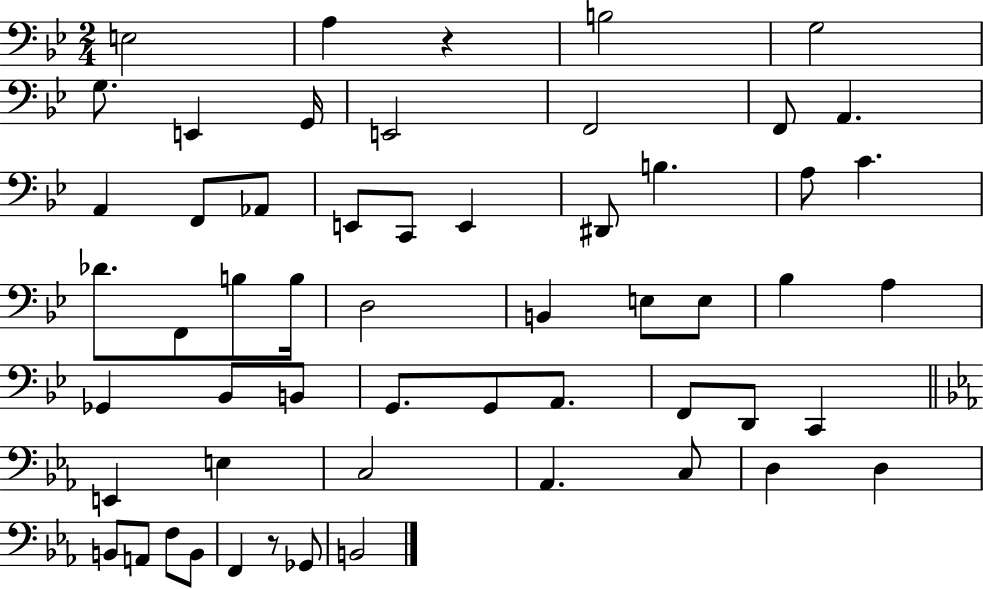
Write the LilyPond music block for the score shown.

{
  \clef bass
  \numericTimeSignature
  \time 2/4
  \key bes \major
  e2 | a4 r4 | b2 | g2 | \break g8. e,4 g,16 | e,2 | f,2 | f,8 a,4. | \break a,4 f,8 aes,8 | e,8 c,8 e,4 | dis,8 b4. | a8 c'4. | \break des'8. f,8 b8 b16 | d2 | b,4 e8 e8 | bes4 a4 | \break ges,4 bes,8 b,8 | g,8. g,8 a,8. | f,8 d,8 c,4 | \bar "||" \break \key ees \major e,4 e4 | c2 | aes,4. c8 | d4 d4 | \break b,8 a,8 f8 b,8 | f,4 r8 ges,8 | b,2 | \bar "|."
}